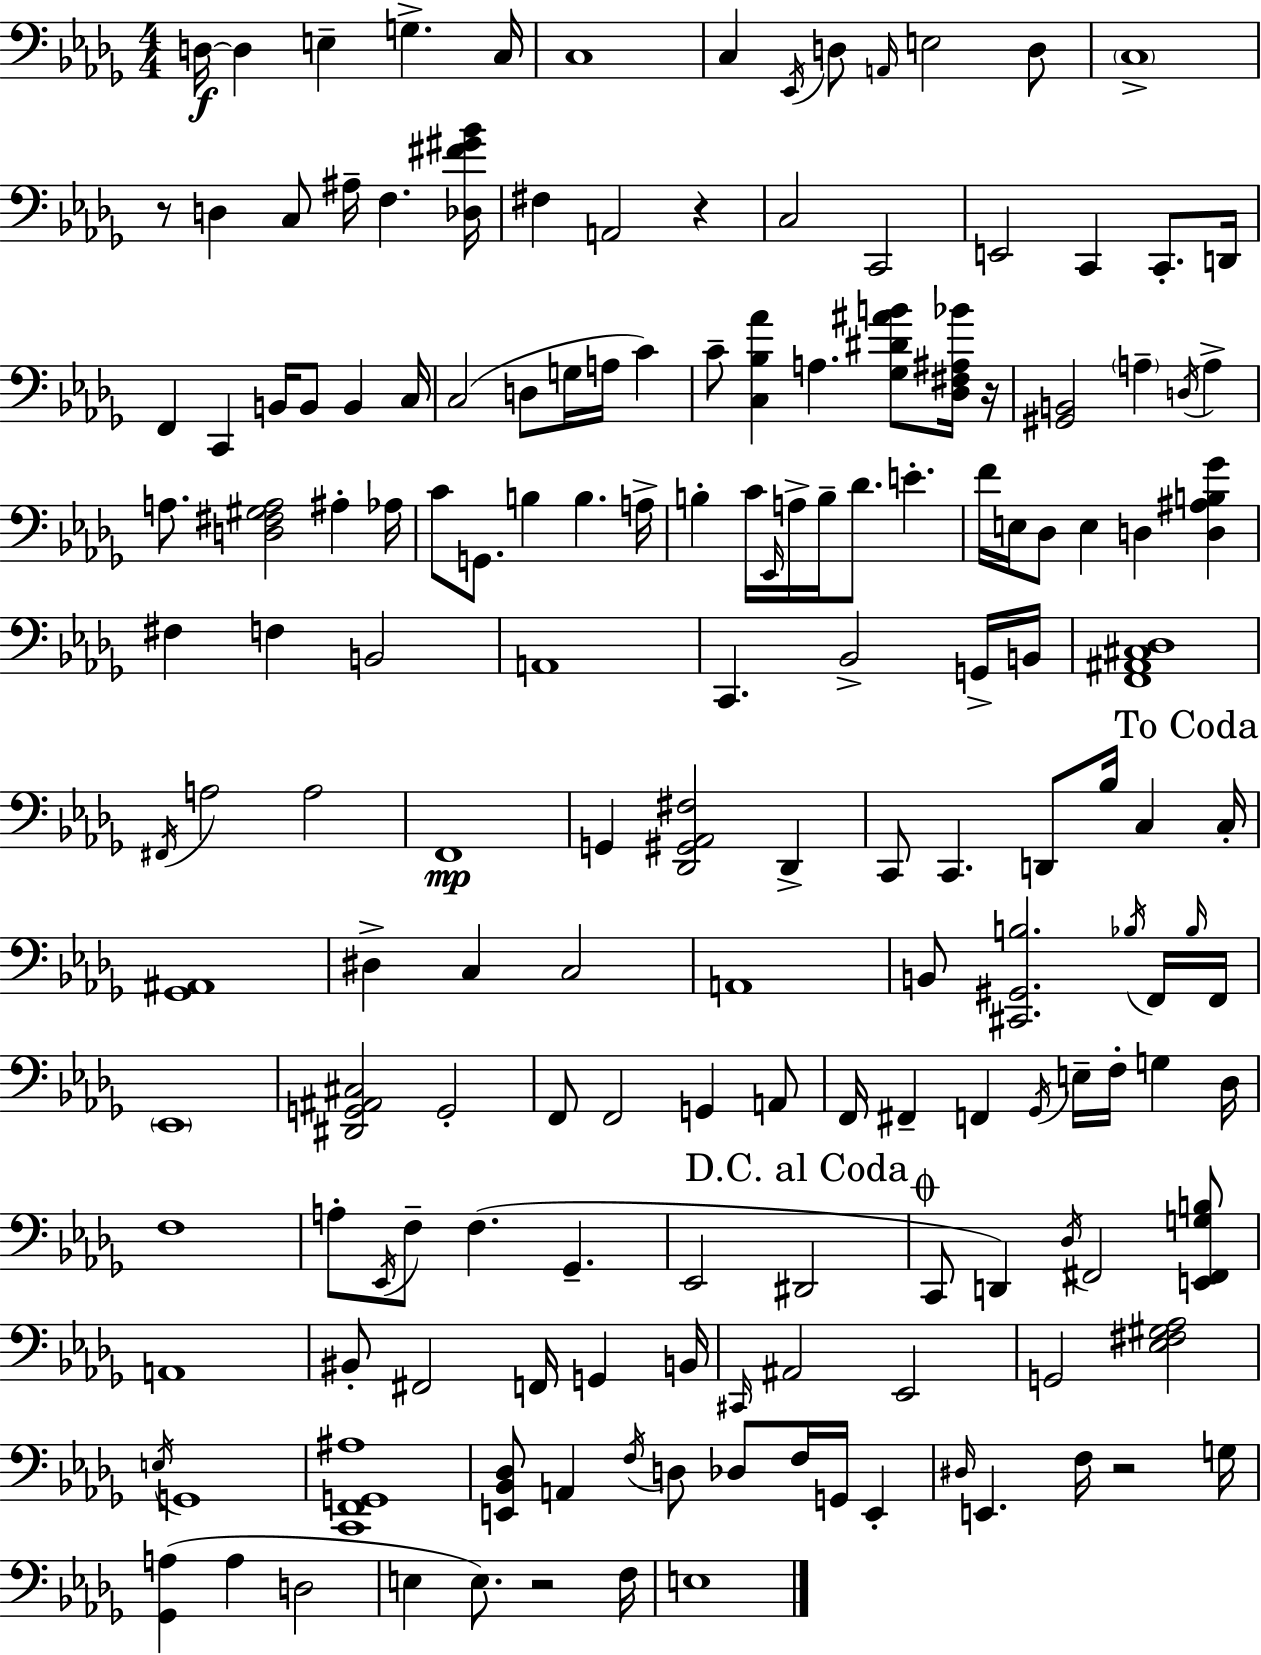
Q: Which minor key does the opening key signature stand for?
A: Bb minor